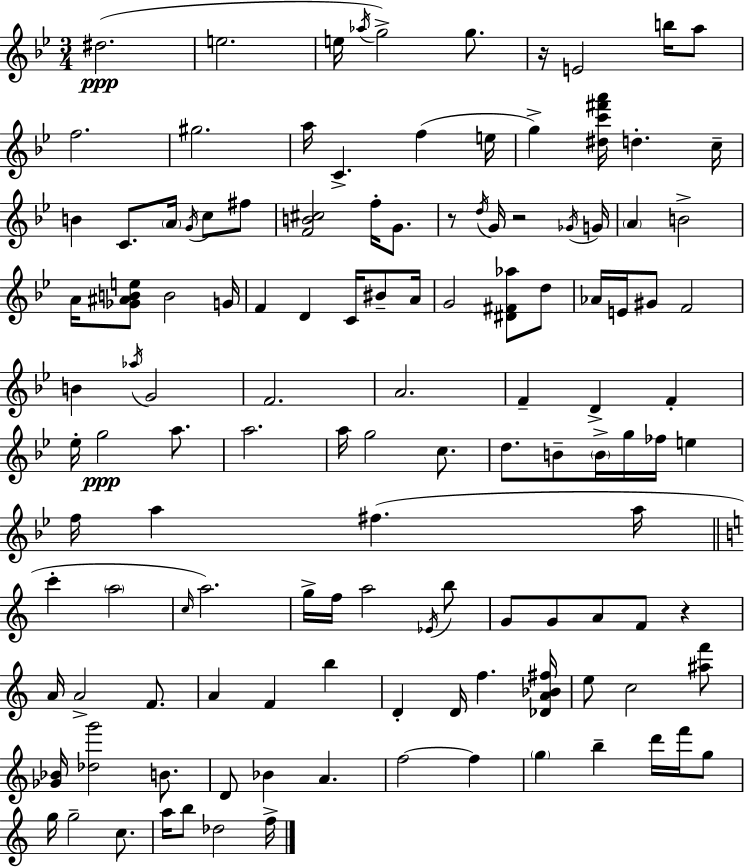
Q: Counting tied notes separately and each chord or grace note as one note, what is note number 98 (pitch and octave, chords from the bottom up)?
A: [Db4,A4,Bb4,F#5]